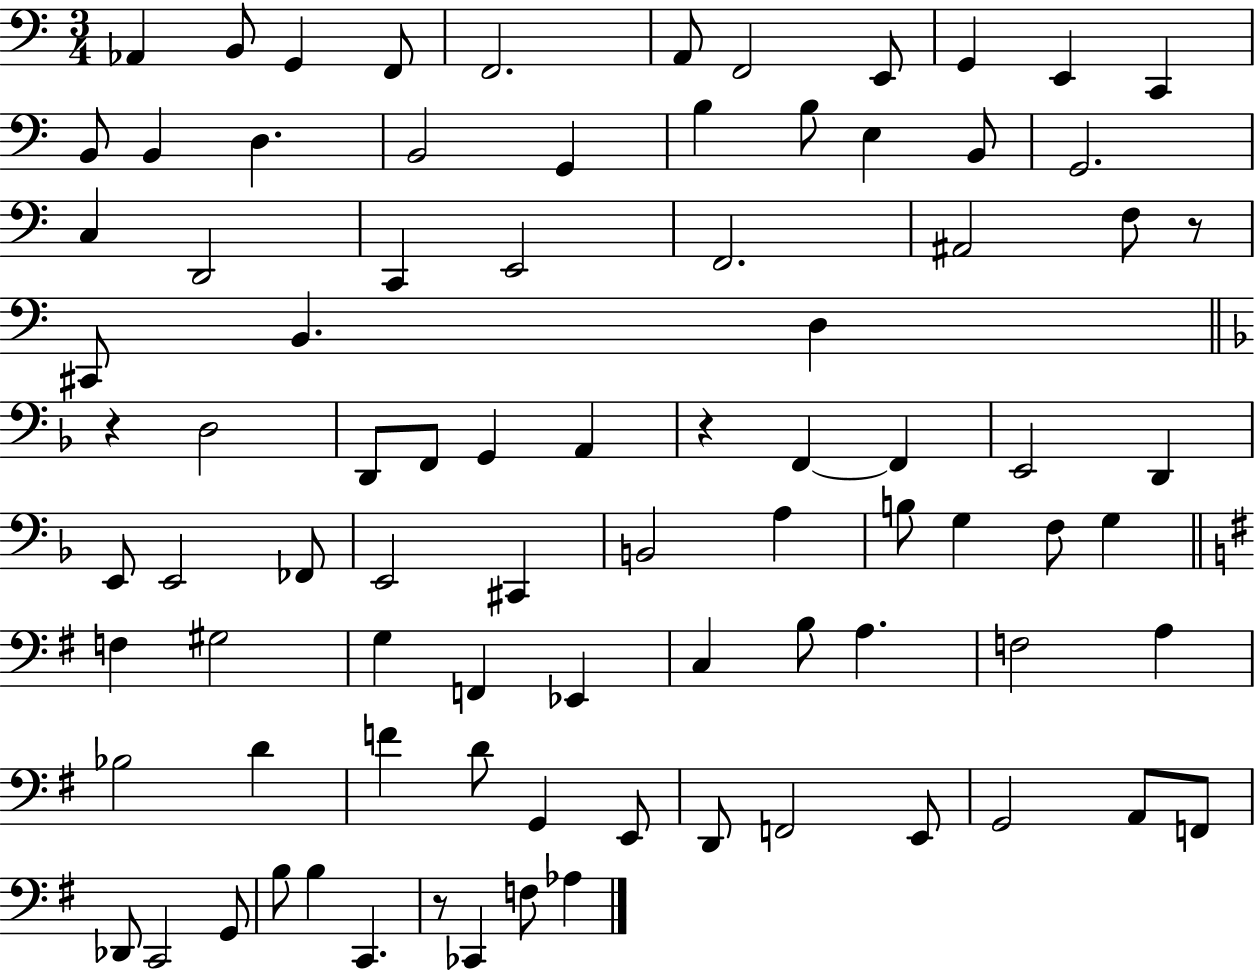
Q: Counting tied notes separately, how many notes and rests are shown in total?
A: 86